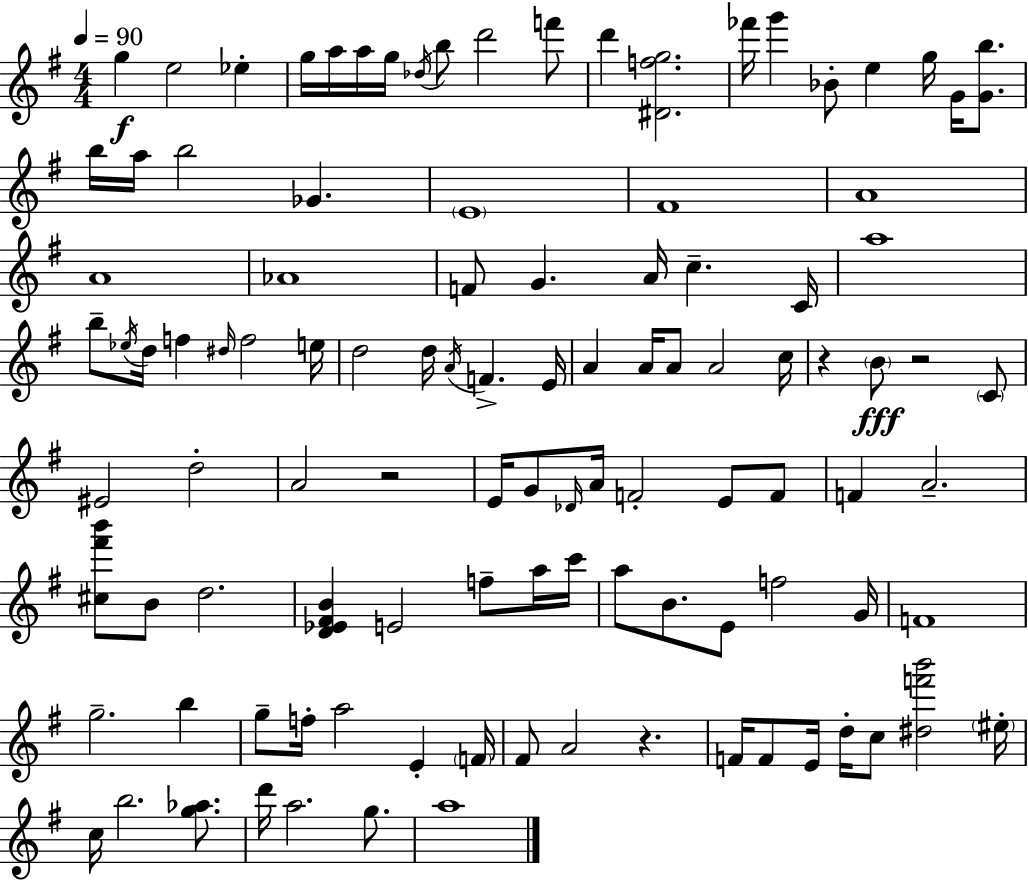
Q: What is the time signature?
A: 4/4